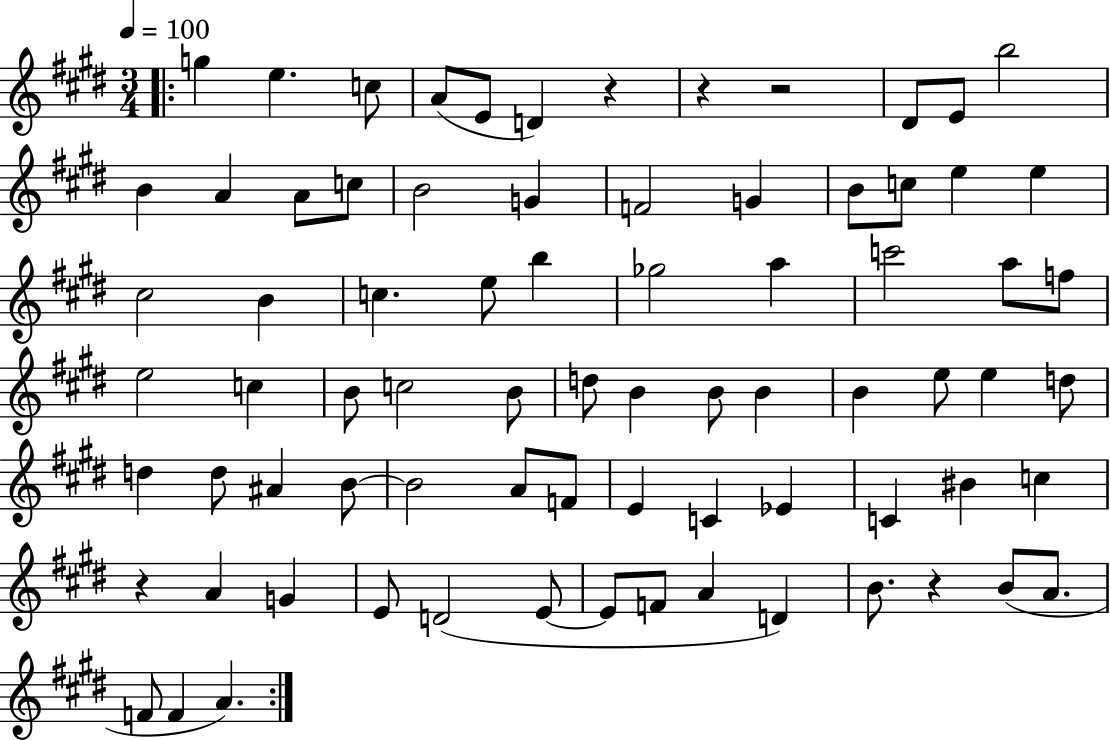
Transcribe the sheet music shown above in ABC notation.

X:1
T:
M:3/4
L:1/8
Q:1/4=100
K:E
|: =g2 e3 =c | (A E =D2) z2 | z2 z4 | D E b4 |
B2 A2 A =c | B4 =G2 | =F4 =G2 | B =c e2 e2 |
c4 B2 | =c3 e b2 | _g4 a2 | =c'4 a =f |
e4 =c2 | B =c4 B | =d B2 B B2 | B2 e e2 =d |
=d2 =d ^A2 B- | B4 A =F | E2 =C2 _E2 | =C2 ^B2 =c2 |
z2 A2 =G2 | E (=D4 E- | E =F A2 =D2) | B3/2 z2 (B A3/2 |
=F =F2 A3) :|